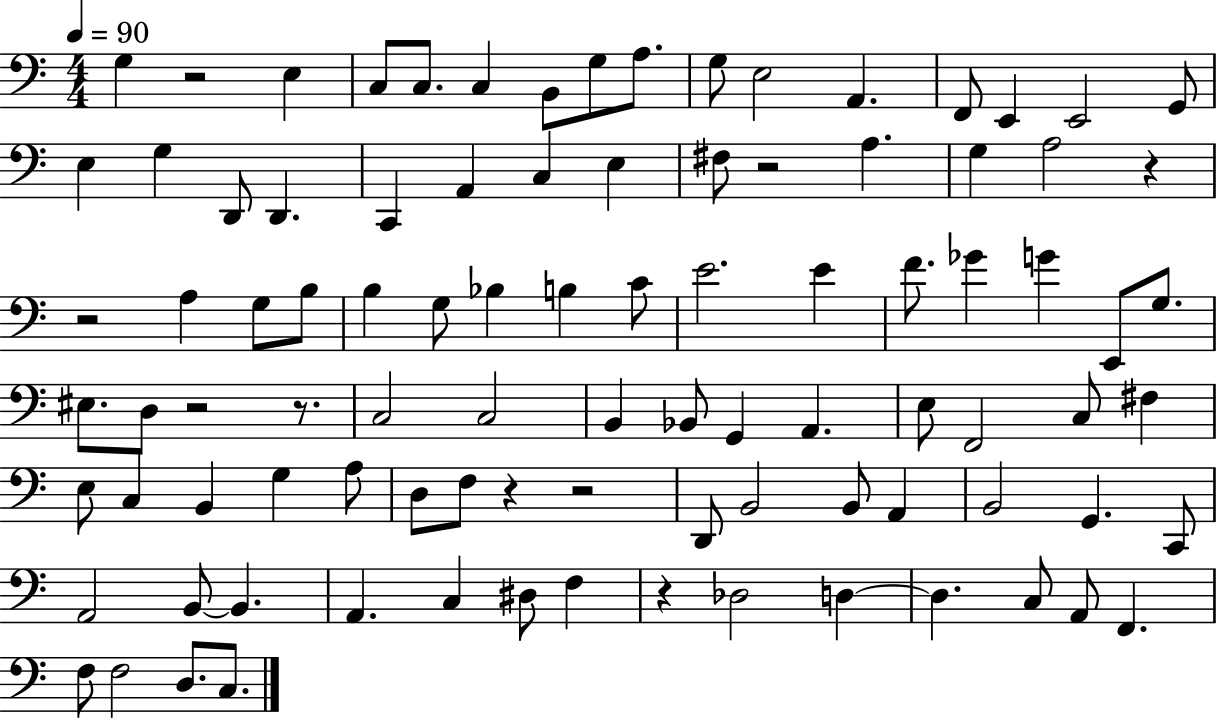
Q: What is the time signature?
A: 4/4